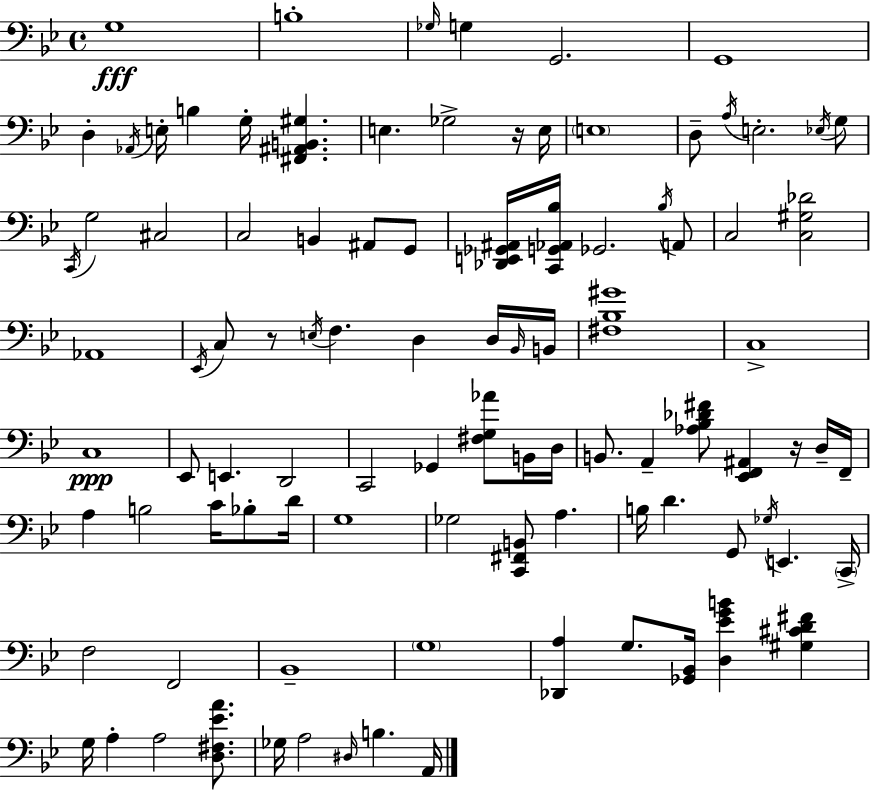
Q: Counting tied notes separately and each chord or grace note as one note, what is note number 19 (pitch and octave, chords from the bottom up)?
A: E3